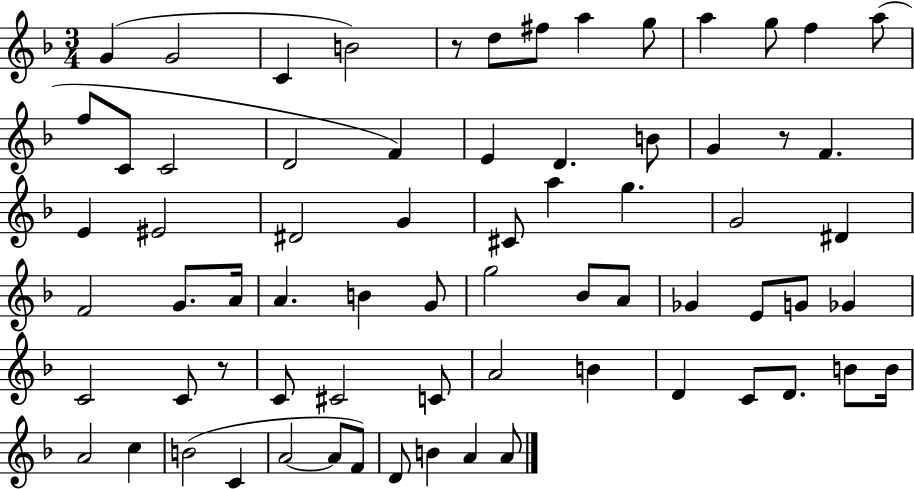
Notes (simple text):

G4/q G4/h C4/q B4/h R/e D5/e F#5/e A5/q G5/e A5/q G5/e F5/q A5/e F5/e C4/e C4/h D4/h F4/q E4/q D4/q. B4/e G4/q R/e F4/q. E4/q E#4/h D#4/h G4/q C#4/e A5/q G5/q. G4/h D#4/q F4/h G4/e. A4/s A4/q. B4/q G4/e G5/h Bb4/e A4/e Gb4/q E4/e G4/e Gb4/q C4/h C4/e R/e C4/e C#4/h C4/e A4/h B4/q D4/q C4/e D4/e. B4/e B4/s A4/h C5/q B4/h C4/q A4/h A4/e F4/e D4/e B4/q A4/q A4/e